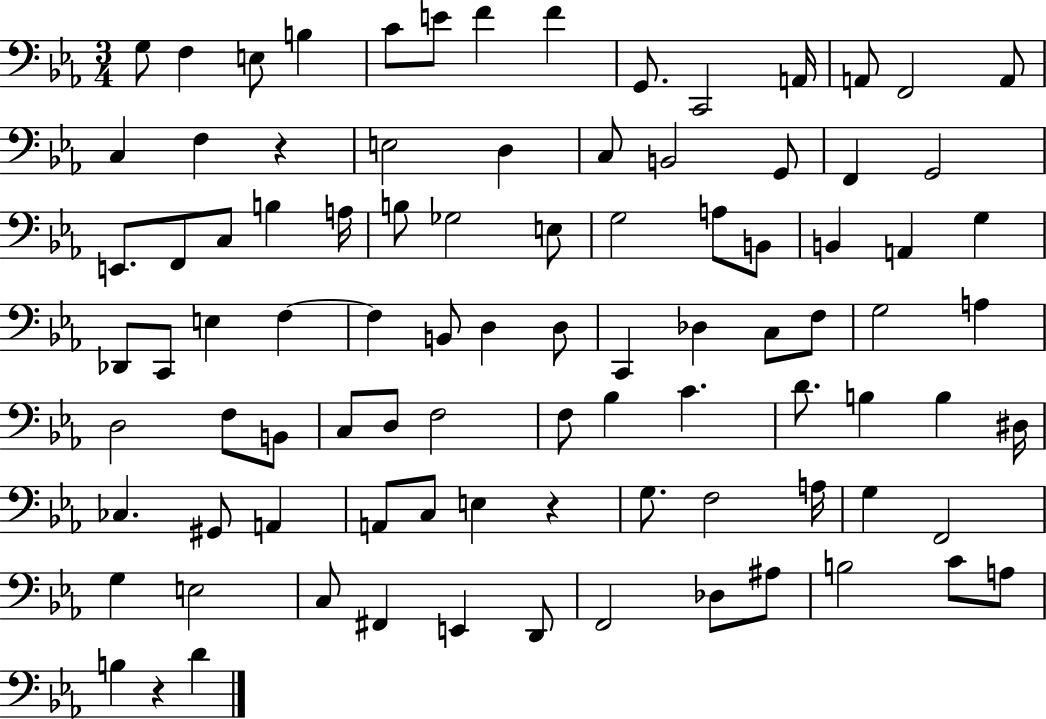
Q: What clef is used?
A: bass